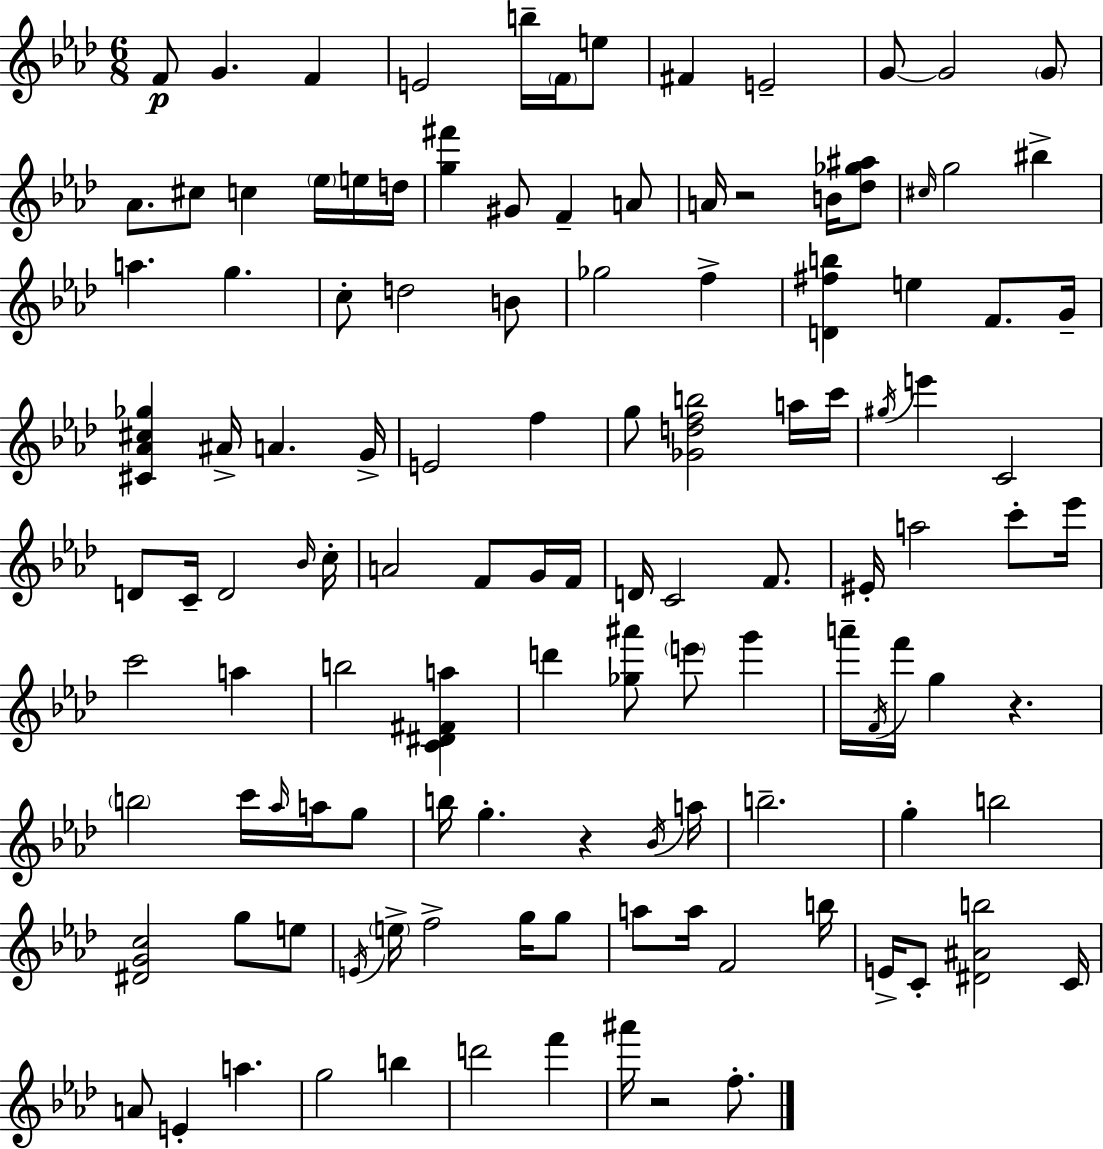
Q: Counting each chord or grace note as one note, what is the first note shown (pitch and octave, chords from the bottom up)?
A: F4